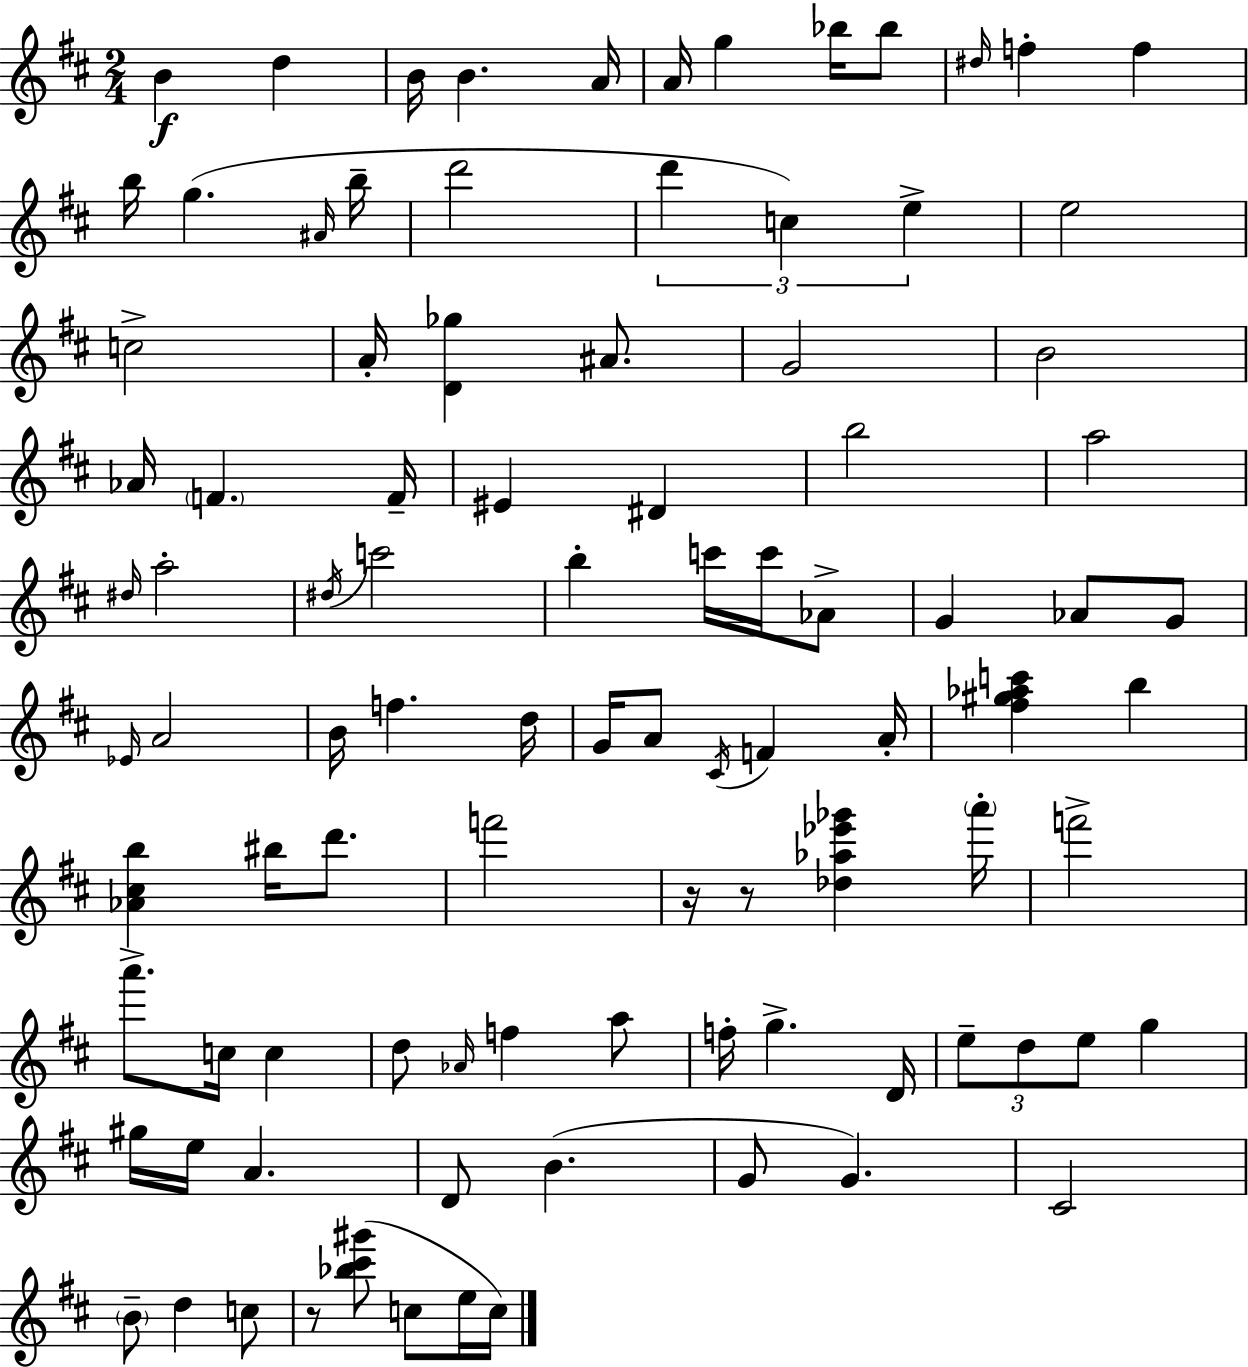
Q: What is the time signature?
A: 2/4